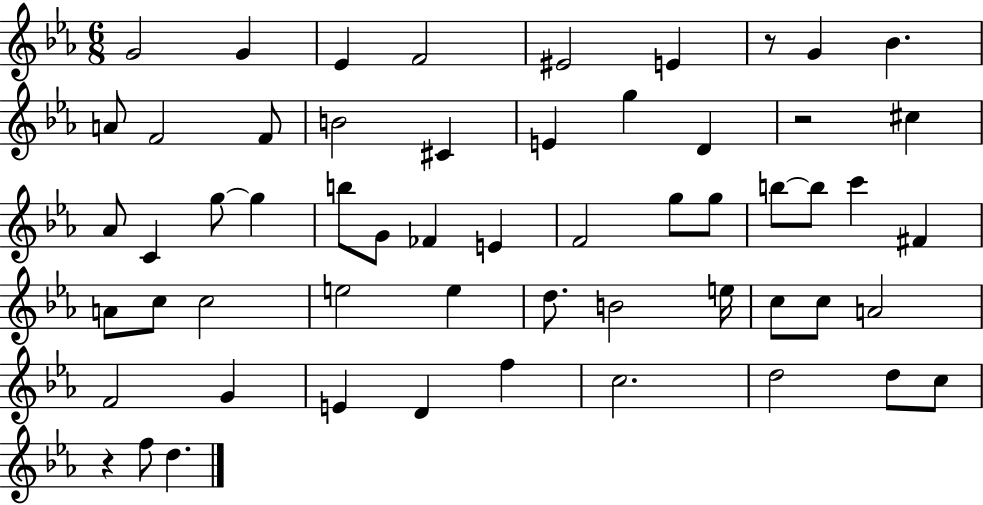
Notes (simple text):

G4/h G4/q Eb4/q F4/h E#4/h E4/q R/e G4/q Bb4/q. A4/e F4/h F4/e B4/h C#4/q E4/q G5/q D4/q R/h C#5/q Ab4/e C4/q G5/e G5/q B5/e G4/e Fb4/q E4/q F4/h G5/e G5/e B5/e B5/e C6/q F#4/q A4/e C5/e C5/h E5/h E5/q D5/e. B4/h E5/s C5/e C5/e A4/h F4/h G4/q E4/q D4/q F5/q C5/h. D5/h D5/e C5/e R/q F5/e D5/q.